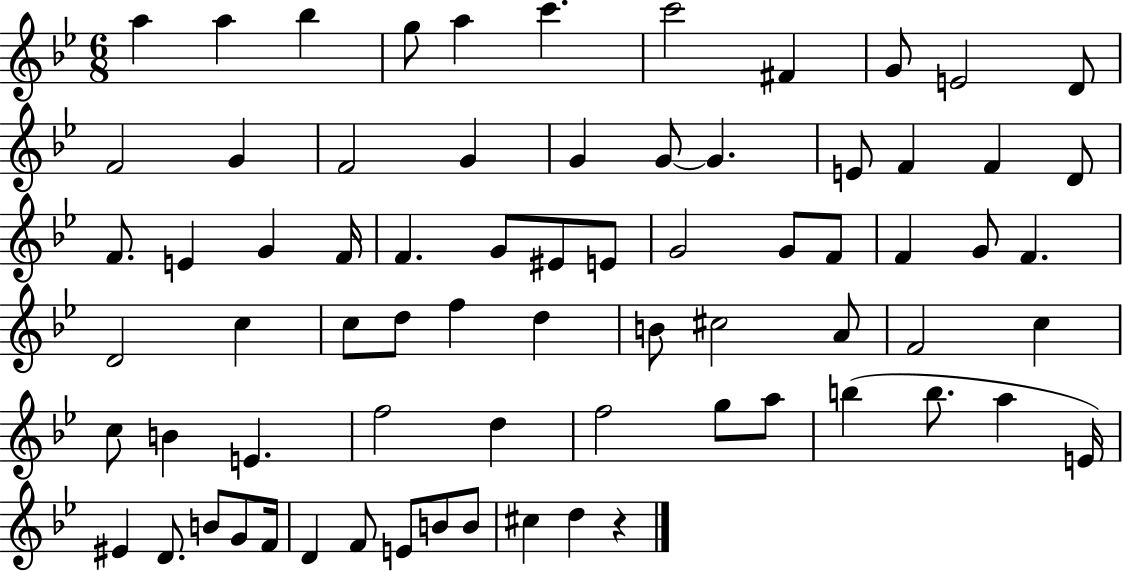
A5/q A5/q Bb5/q G5/e A5/q C6/q. C6/h F#4/q G4/e E4/h D4/e F4/h G4/q F4/h G4/q G4/q G4/e G4/q. E4/e F4/q F4/q D4/e F4/e. E4/q G4/q F4/s F4/q. G4/e E#4/e E4/e G4/h G4/e F4/e F4/q G4/e F4/q. D4/h C5/q C5/e D5/e F5/q D5/q B4/e C#5/h A4/e F4/h C5/q C5/e B4/q E4/q. F5/h D5/q F5/h G5/e A5/e B5/q B5/e. A5/q E4/s E#4/q D4/e. B4/e G4/e F4/s D4/q F4/e E4/e B4/e B4/e C#5/q D5/q R/q